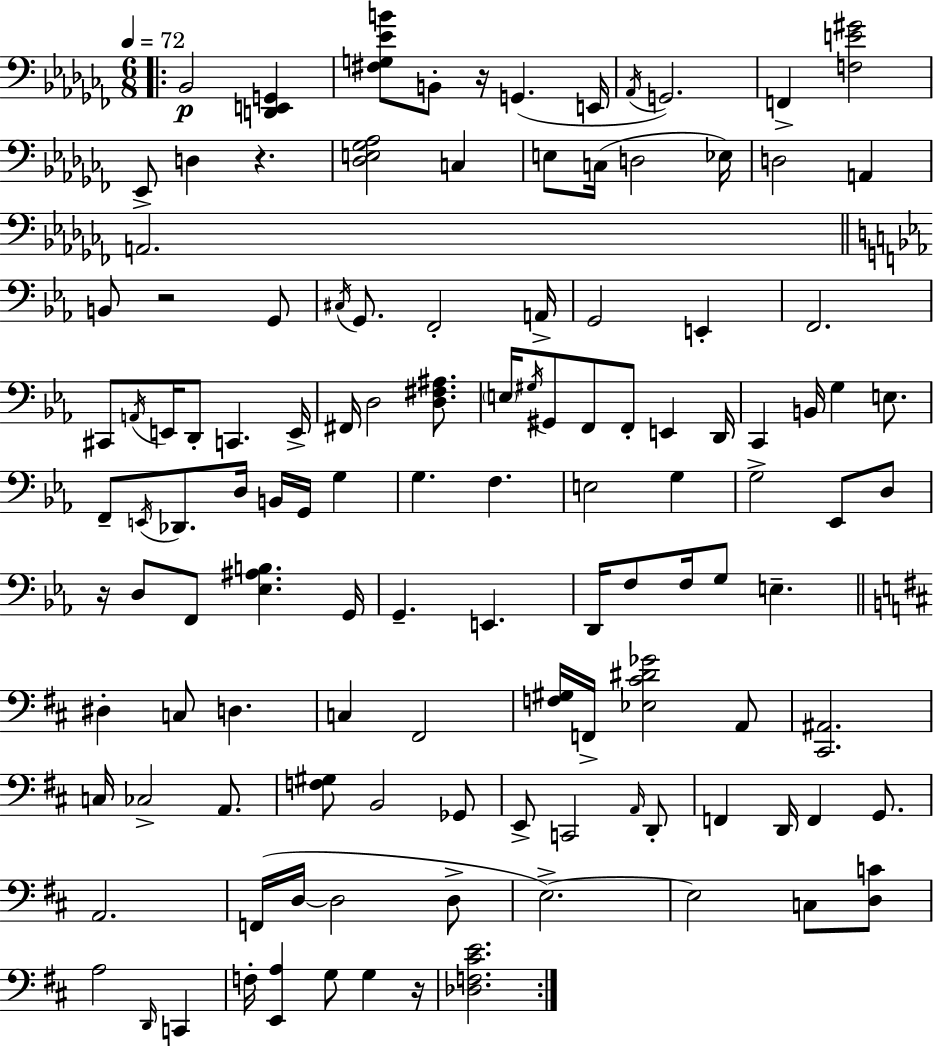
Bb2/h [D2,E2,G2]/q [F#3,G3,Eb4,B4]/e B2/e R/s G2/q. E2/s {Ab2/s} G2/h. F2/q [F3,E4,G#4]/h Eb2/e D3/q R/q. [Db3,E3,Gb3,Ab3]/h C3/q E3/e C3/s D3/h Eb3/s D3/h A2/q A2/h. B2/e R/h G2/e {C#3/s} G2/e. F2/h A2/s G2/h E2/q F2/h. C#2/e {A2/s} E2/s D2/e C2/q. E2/s F#2/s D3/h [D3,F#3,A#3]/e. E3/s {G#3/s} G#2/e F2/e F2/e E2/q D2/s C2/q B2/s G3/q E3/e. F2/e {E2/s} Db2/e. D3/s B2/s G2/s G3/q G3/q. F3/q. E3/h G3/q G3/h Eb2/e D3/e R/s D3/e F2/e [Eb3,A#3,B3]/q. G2/s G2/q. E2/q. D2/s F3/e F3/s G3/e E3/q. D#3/q C3/e D3/q. C3/q F#2/h [F3,G#3]/s F2/s [Eb3,C#4,D#4,Gb4]/h A2/e [C#2,A#2]/h. C3/s Cb3/h A2/e. [F3,G#3]/e B2/h Gb2/e E2/e C2/h {A2/s} D2/e F2/q D2/s F2/q G2/e. A2/h. F2/s D3/s D3/h D3/e E3/h. E3/h C3/e [D3,C4]/e A3/h {D2/s} C2/q F3/s [E2,A3]/q G3/e G3/q R/s [Db3,F3,C#4,E4]/h.